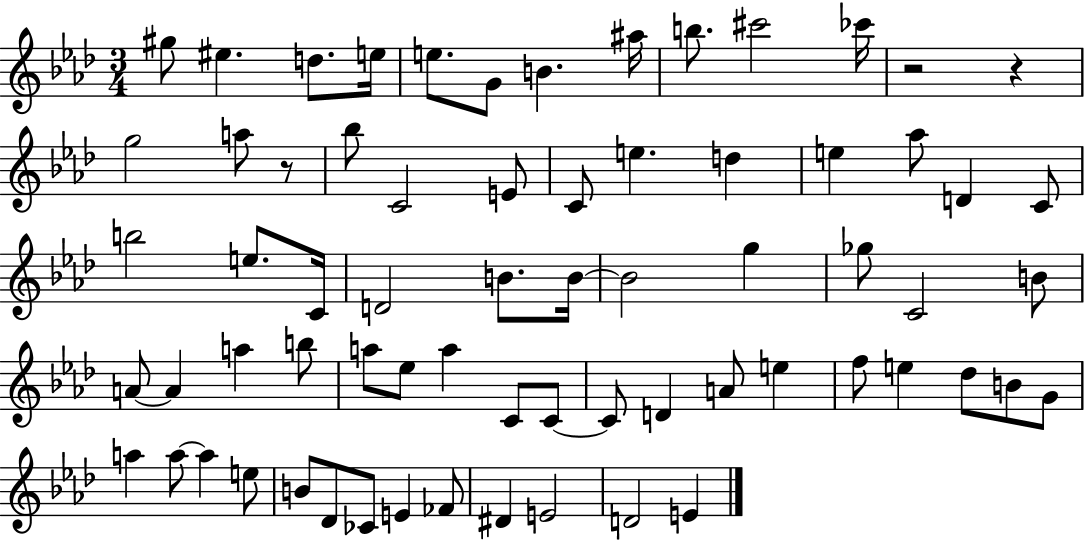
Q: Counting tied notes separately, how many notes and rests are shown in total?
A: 68